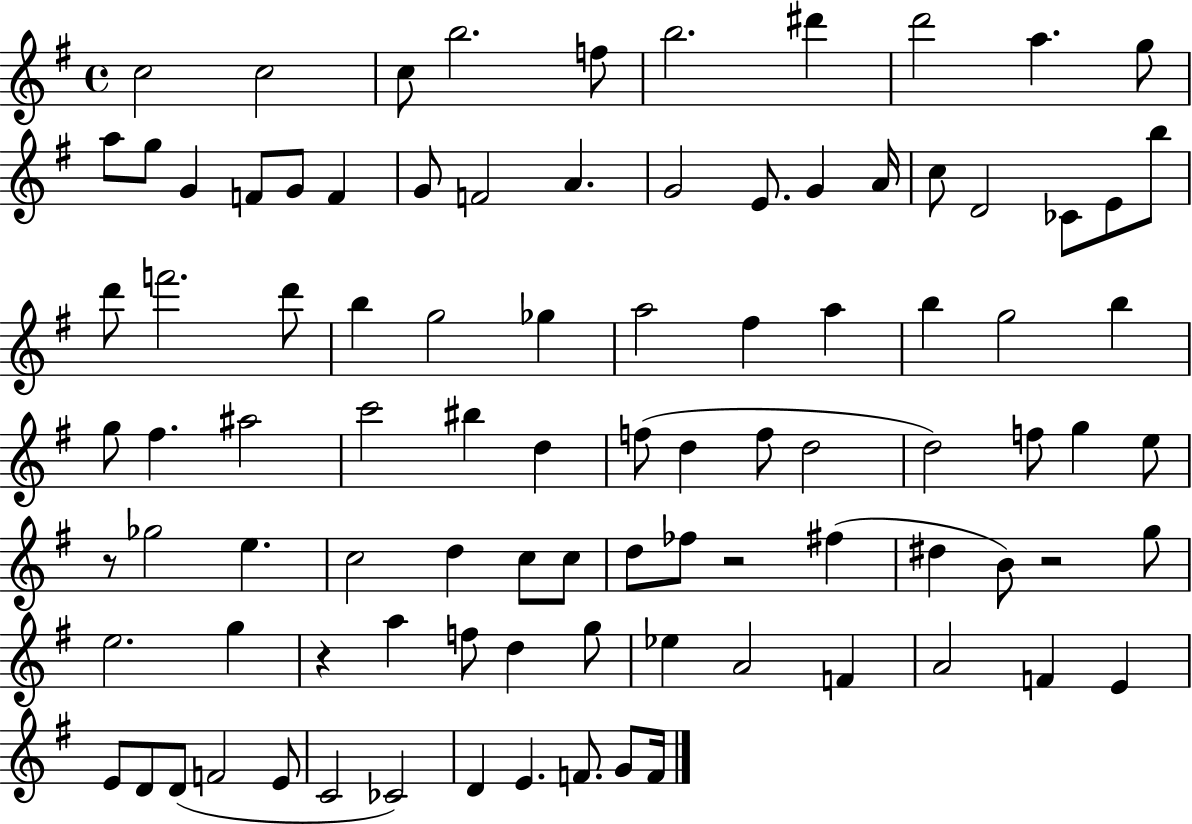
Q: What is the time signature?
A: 4/4